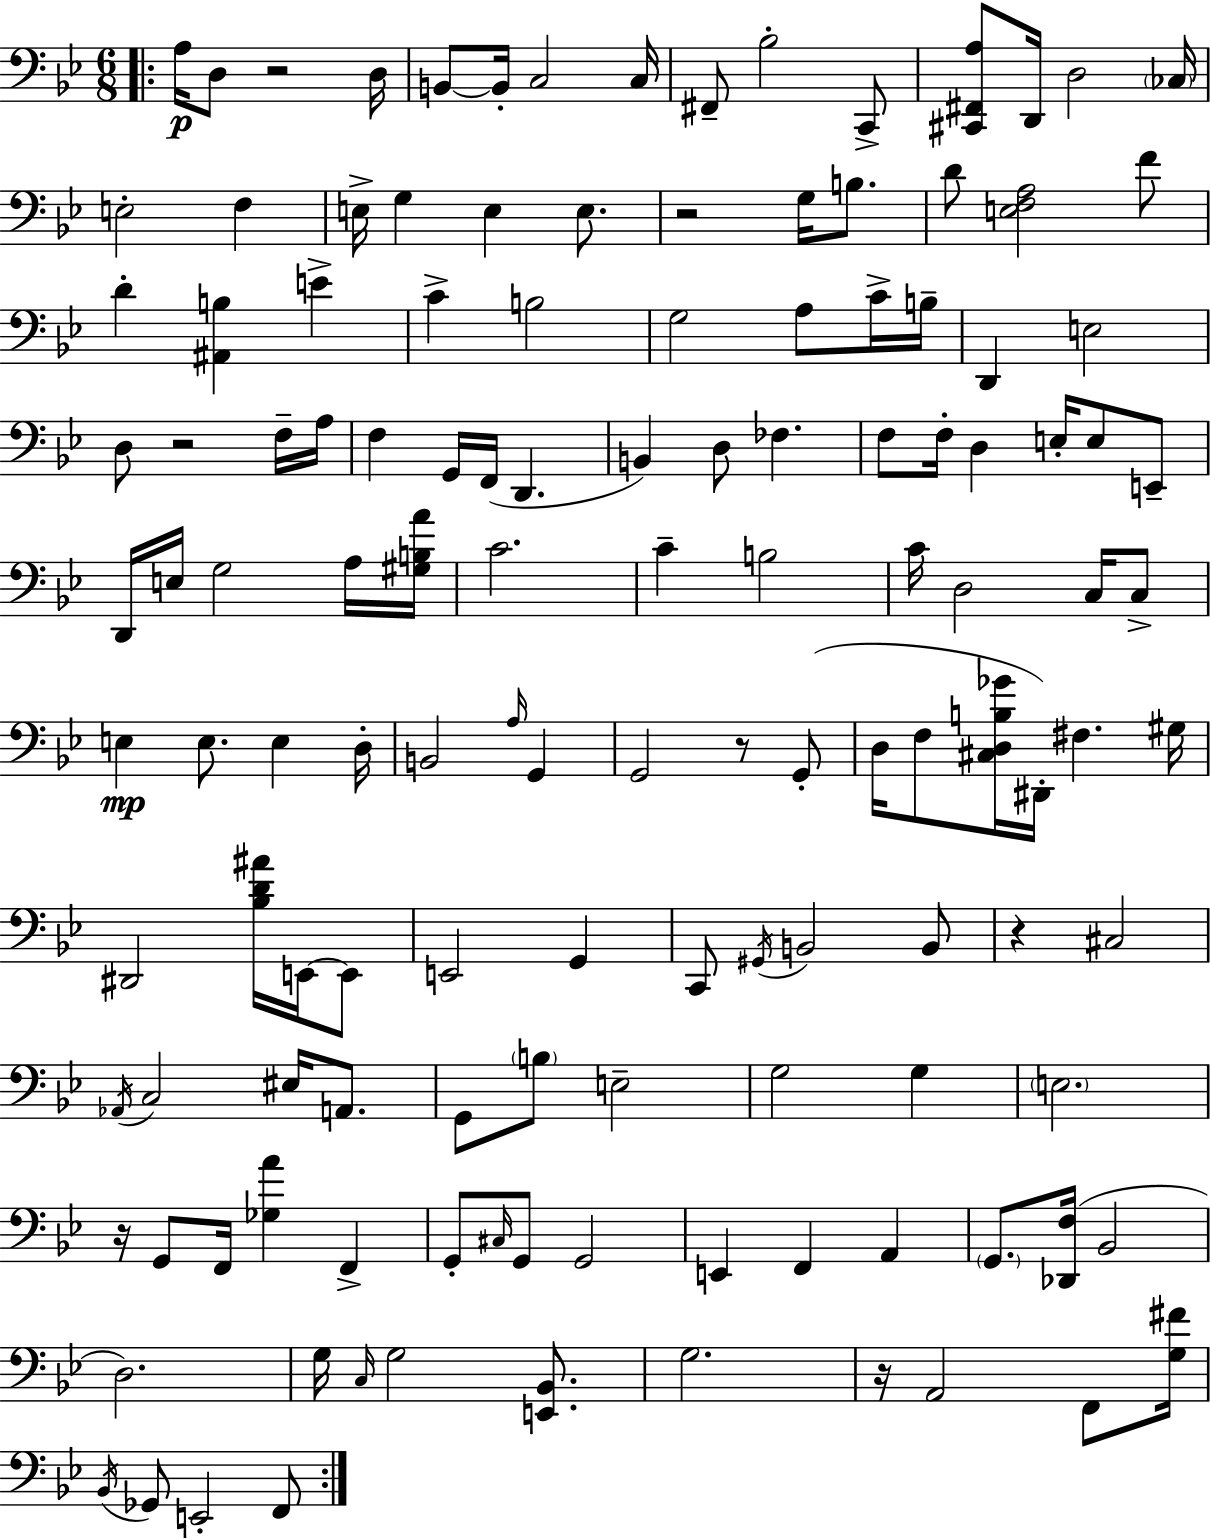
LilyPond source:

{
  \clef bass
  \numericTimeSignature
  \time 6/8
  \key bes \major
  \repeat volta 2 { \bar ".|:" a16\p d8 r2 d16 | b,8~ b,16-. c2 c16 | fis,8-- bes2-. c,8-> | <cis, fis, a>8 d,16 d2 \parenthesize ces16 | \break e2-. f4 | e16-> g4 e4 e8. | r2 g16 b8. | d'8 <e f a>2 f'8 | \break d'4-. <ais, b>4 e'4-> | c'4-> b2 | g2 a8 c'16-> b16-- | d,4 e2 | \break d8 r2 f16-- a16 | f4 g,16 f,16( d,4. | b,4) d8 fes4. | f8 f16-. d4 e16-. e8 e,8-- | \break d,16 e16 g2 a16 <gis b a'>16 | c'2. | c'4-- b2 | c'16 d2 c16 c8-> | \break e4\mp e8. e4 d16-. | b,2 \grace { a16 } g,4 | g,2 r8 g,8-.( | d16 f8 <cis d b ges'>16 dis,16-.) fis4. gis16 | \break dis,2 <bes d' ais'>16 e,16~ e,8 | e,2 g,4 | c,8 \acciaccatura { gis,16 } b,2 b,8 | r4 cis2 | \break \acciaccatura { aes,16 } c2 eis16 a,8. | g,8 \parenthesize b8 e2-- | g2 g4 | \parenthesize e2. | \break r16 g,8 f,16 <ges a'>4 f,4-> | g,8-. \grace { cis16 } g,8 g,2 | e,4 f,4 a,4 | \parenthesize g,8. <des, f>16( bes,2 | \break d2.) | g16 \grace { c16 } g2 <e, bes,>8. | g2. | r16 a,2 f,8 <g fis'>16 | \break \acciaccatura { bes,16 } ges,8 e,2-. f,8 | }
}